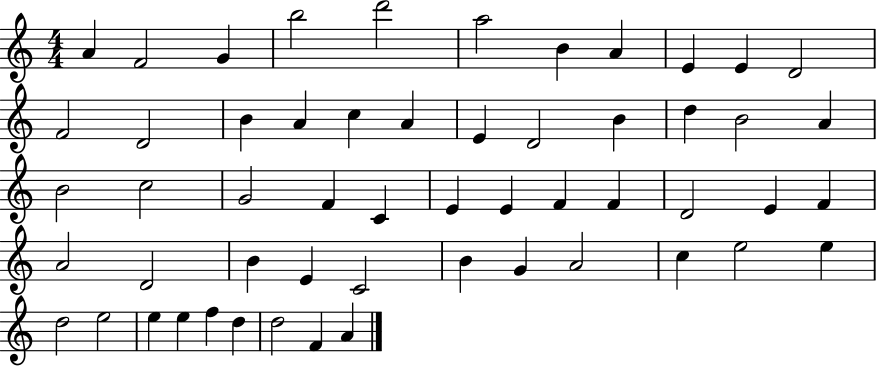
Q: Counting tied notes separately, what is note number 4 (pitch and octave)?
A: B5